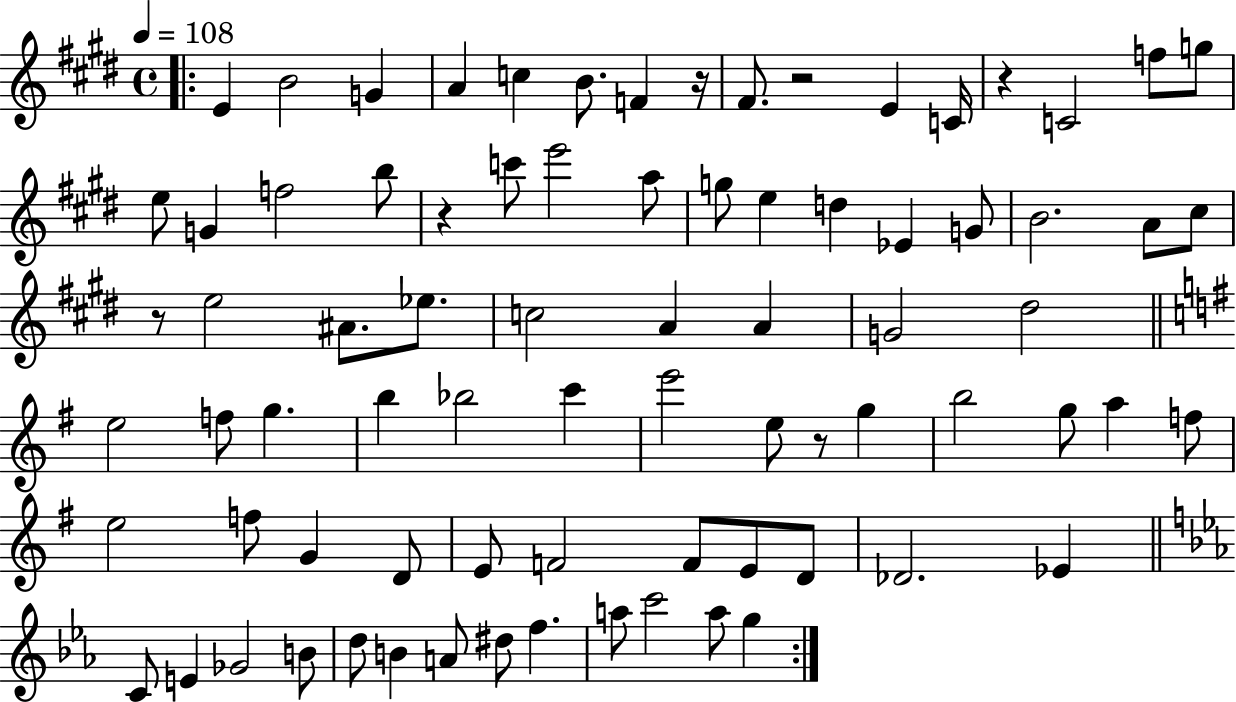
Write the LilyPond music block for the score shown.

{
  \clef treble
  \time 4/4
  \defaultTimeSignature
  \key e \major
  \tempo 4 = 108
  \repeat volta 2 { \bar ".|:" e'4 b'2 g'4 | a'4 c''4 b'8. f'4 r16 | fis'8. r2 e'4 c'16 | r4 c'2 f''8 g''8 | \break e''8 g'4 f''2 b''8 | r4 c'''8 e'''2 a''8 | g''8 e''4 d''4 ees'4 g'8 | b'2. a'8 cis''8 | \break r8 e''2 ais'8. ees''8. | c''2 a'4 a'4 | g'2 dis''2 | \bar "||" \break \key g \major e''2 f''8 g''4. | b''4 bes''2 c'''4 | e'''2 e''8 r8 g''4 | b''2 g''8 a''4 f''8 | \break e''2 f''8 g'4 d'8 | e'8 f'2 f'8 e'8 d'8 | des'2. ees'4 | \bar "||" \break \key c \minor c'8 e'4 ges'2 b'8 | d''8 b'4 a'8 dis''8 f''4. | a''8 c'''2 a''8 g''4 | }
}